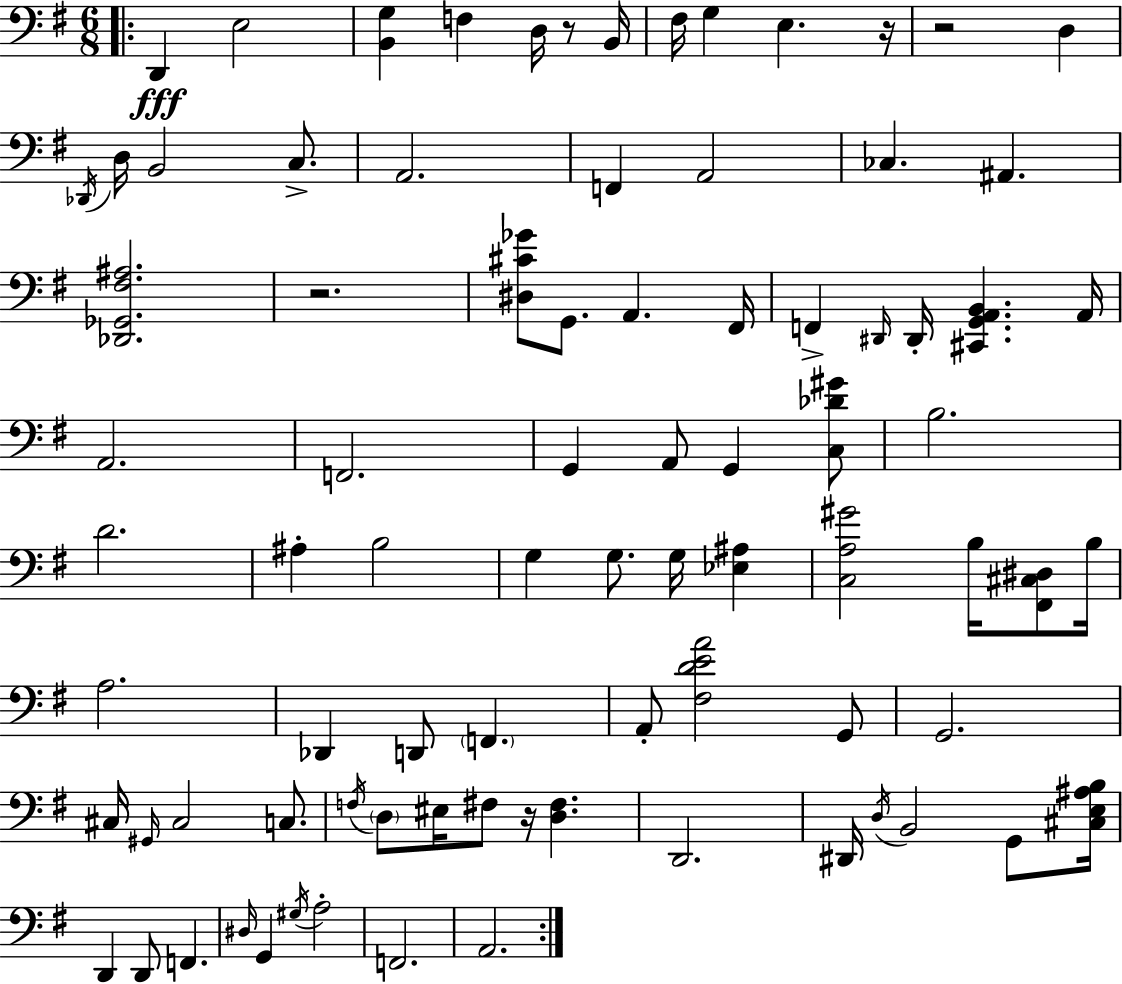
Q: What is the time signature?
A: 6/8